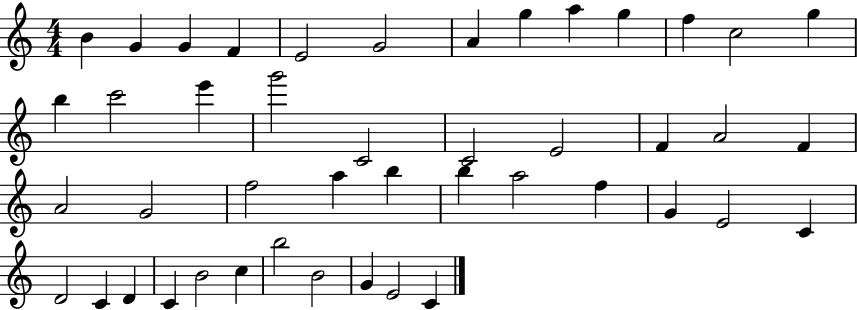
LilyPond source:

{
  \clef treble
  \numericTimeSignature
  \time 4/4
  \key c \major
  b'4 g'4 g'4 f'4 | e'2 g'2 | a'4 g''4 a''4 g''4 | f''4 c''2 g''4 | \break b''4 c'''2 e'''4 | g'''2 c'2 | c'2 e'2 | f'4 a'2 f'4 | \break a'2 g'2 | f''2 a''4 b''4 | b''4 a''2 f''4 | g'4 e'2 c'4 | \break d'2 c'4 d'4 | c'4 b'2 c''4 | b''2 b'2 | g'4 e'2 c'4 | \break \bar "|."
}